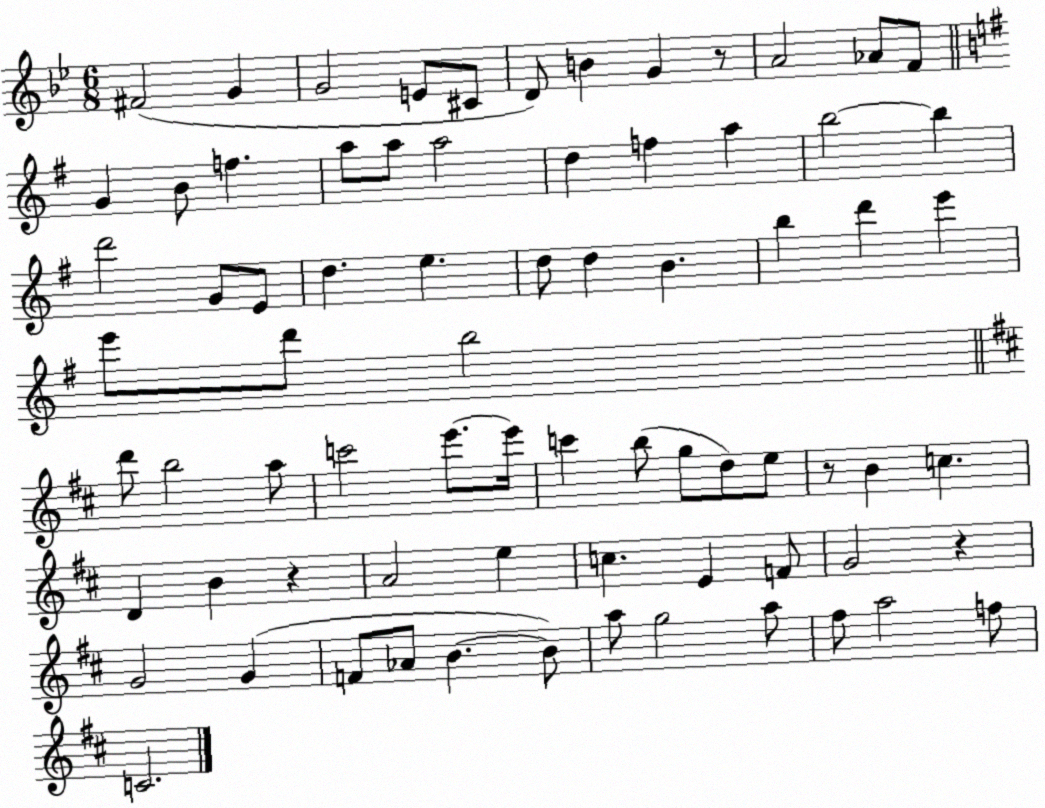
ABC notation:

X:1
T:
M:6/8
L:1/8
K:Bb
(^F4 G2 | G4 =E ^C | D) =B2 G2 z | A4 _A F ||
K:Em
G2 B =f3 | a a a4 | d2 =f2 a2 | b4- b2 |
d'4 G E | d3 e3 | d d2 B3 | b2 d'2 e'2 |
e' d' b4 ||
K:D
d' b4 a | =c'4 e'3/2- e'/2 | =c'2 (b g d) e | z B2 =c3 |
D2 B2 z2 | A4 e2 | =c3 E2 =F | G4 z2 |
G4 (G2 | =F _A B3- B) | a g4 a | f a4 =f |
=C6 |]